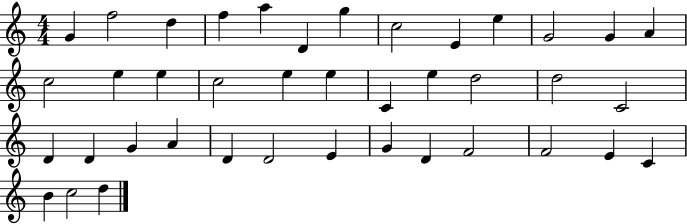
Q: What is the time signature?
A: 4/4